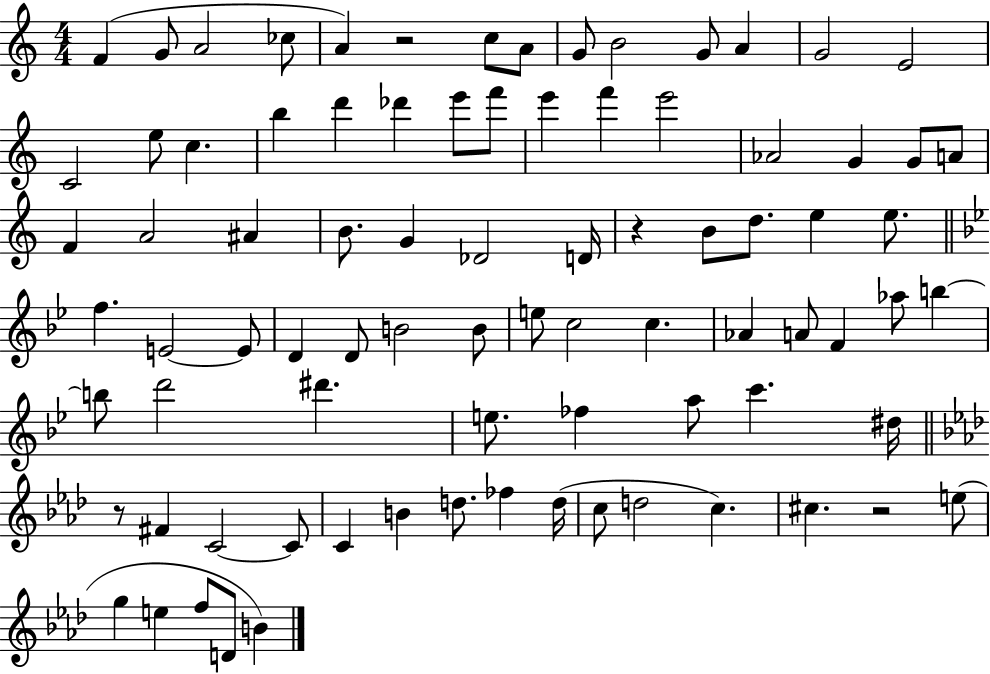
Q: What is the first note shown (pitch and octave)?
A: F4